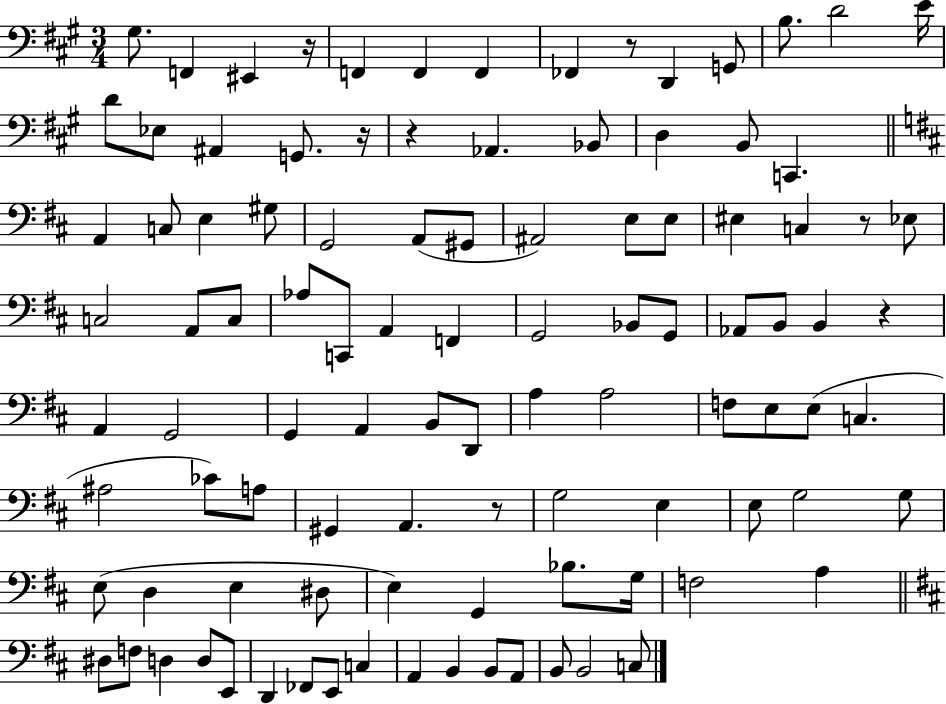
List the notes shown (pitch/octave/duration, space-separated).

G#3/e. F2/q E#2/q R/s F2/q F2/q F2/q Fb2/q R/e D2/q G2/e B3/e. D4/h E4/s D4/e Eb3/e A#2/q G2/e. R/s R/q Ab2/q. Bb2/e D3/q B2/e C2/q. A2/q C3/e E3/q G#3/e G2/h A2/e G#2/e A#2/h E3/e E3/e E#3/q C3/q R/e Eb3/e C3/h A2/e C3/e Ab3/e C2/e A2/q F2/q G2/h Bb2/e G2/e Ab2/e B2/e B2/q R/q A2/q G2/h G2/q A2/q B2/e D2/e A3/q A3/h F3/e E3/e E3/e C3/q. A#3/h Cb4/e A3/e G#2/q A2/q. R/e G3/h E3/q E3/e G3/h G3/e E3/e D3/q E3/q D#3/e E3/q G2/q Bb3/e. G3/s F3/h A3/q D#3/e F3/e D3/q D3/e E2/e D2/q Fb2/e E2/e C3/q A2/q B2/q B2/e A2/e B2/e B2/h C3/e